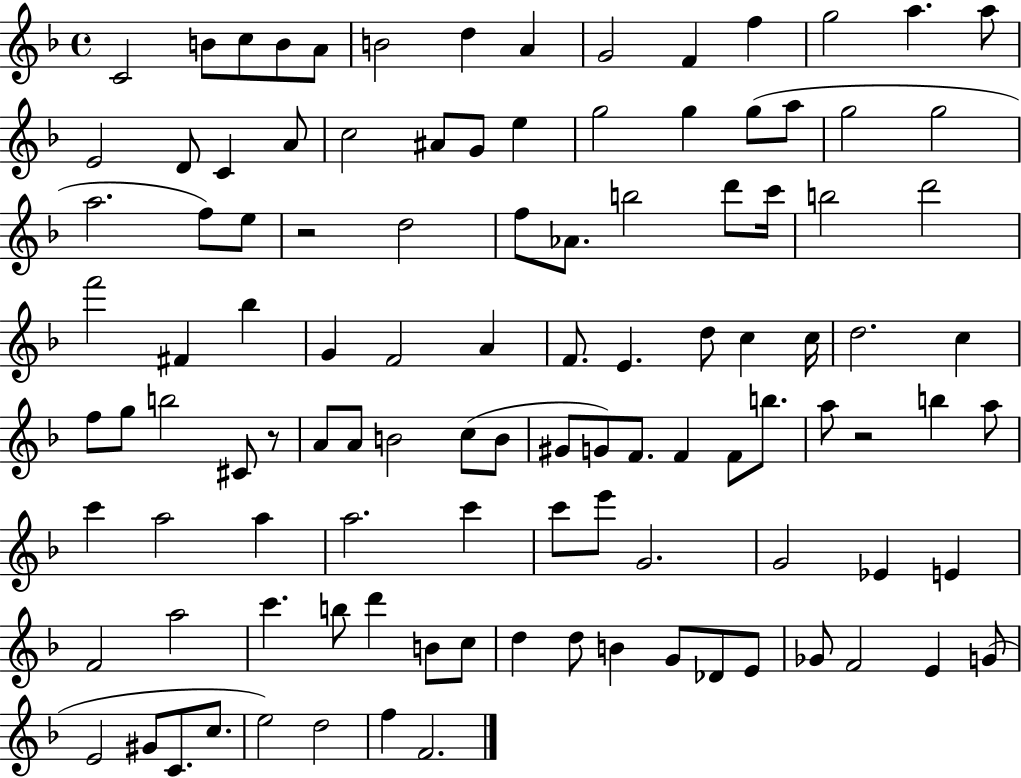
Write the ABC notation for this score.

X:1
T:
M:C
L:1/8
K:F
C4 =B c =B A | =B4 d2 A2 | G4 F2 f2 | g4 a3 a |
E4 D C2 A | c4 ^A G e2 | g4 g2 (g a | g4 g4 |
a6 f) e | z4 d4 | f _A3/2 =b4 d' c'/2 | =b4 d'4 |
f'4 ^F2 b2 | G2 F4 A2 | F3/2 E3 d c2 c/2 | d6 c2 |
f g =b4 ^C z | A A =B4 (c =B | ^G =G) F3/2 F2 F =b3/2 | a z4 =b2 a |
c'2 a4 a2 | a6 c'2 | c' e' G6 | G4 _E2 =E2 |
F4 a4 | c'3 =b d'2 =B c | d2 d =B2 G _D E | _G F4 E2 (=G |
E4 ^G C3/2 c3/2 | e4) d4 | f2 F6 |]